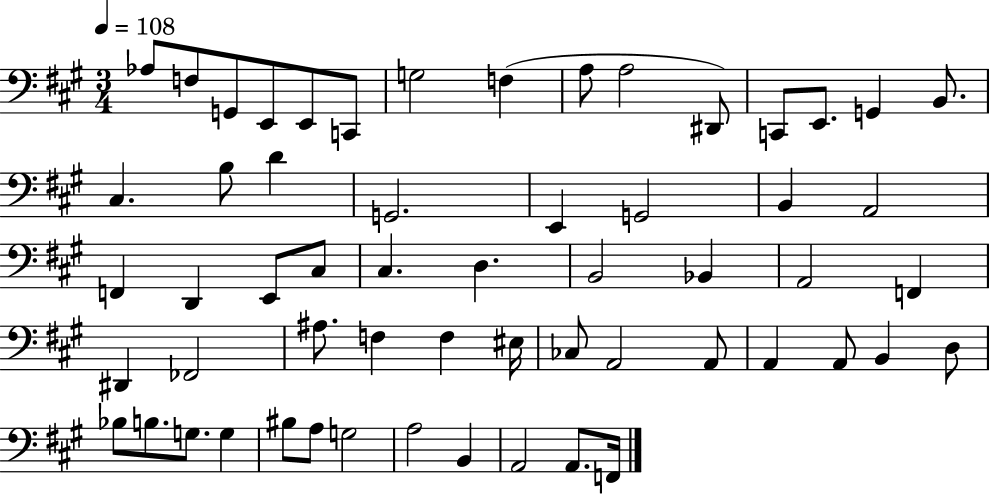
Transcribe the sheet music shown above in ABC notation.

X:1
T:
M:3/4
L:1/8
Q:1/4=108
K:A clef=bass
_A, =F, =G,, E,, E,, =C,, | =G,4 (=F,2 | A, A,4 ^D,,) | =C,, E,,3/2 =G,,2 B,,3/2 |
C,3 B, D2 | =G,,6 | E,,2 =G,,4 | B,,2 A,,4 |
=F,,2 D,,2 E,, C, | C,3 D,3 | B,,4 _B,,2 | A,,4 =F,,2 |
^D,,2 _F,,4 | ^A,3/2 =F,2 =F,2 ^E,/2 | _C, A,,4 A,, | A,,2 A,, B,,2 D, |
_B, =B,3/2 =G,3/2 =G,2 | ^B, A, =G,4 | A,4 B,,2 | A,,4 A,,3/2 =F,,/2 |]